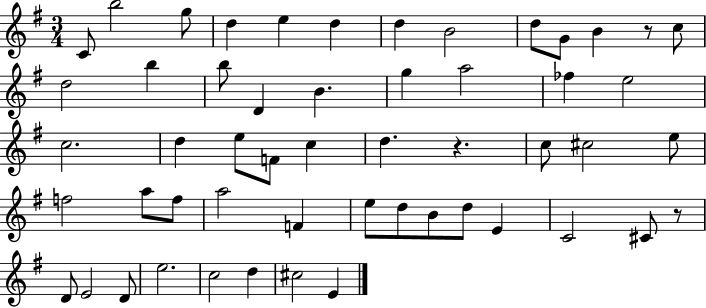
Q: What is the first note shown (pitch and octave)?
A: C4